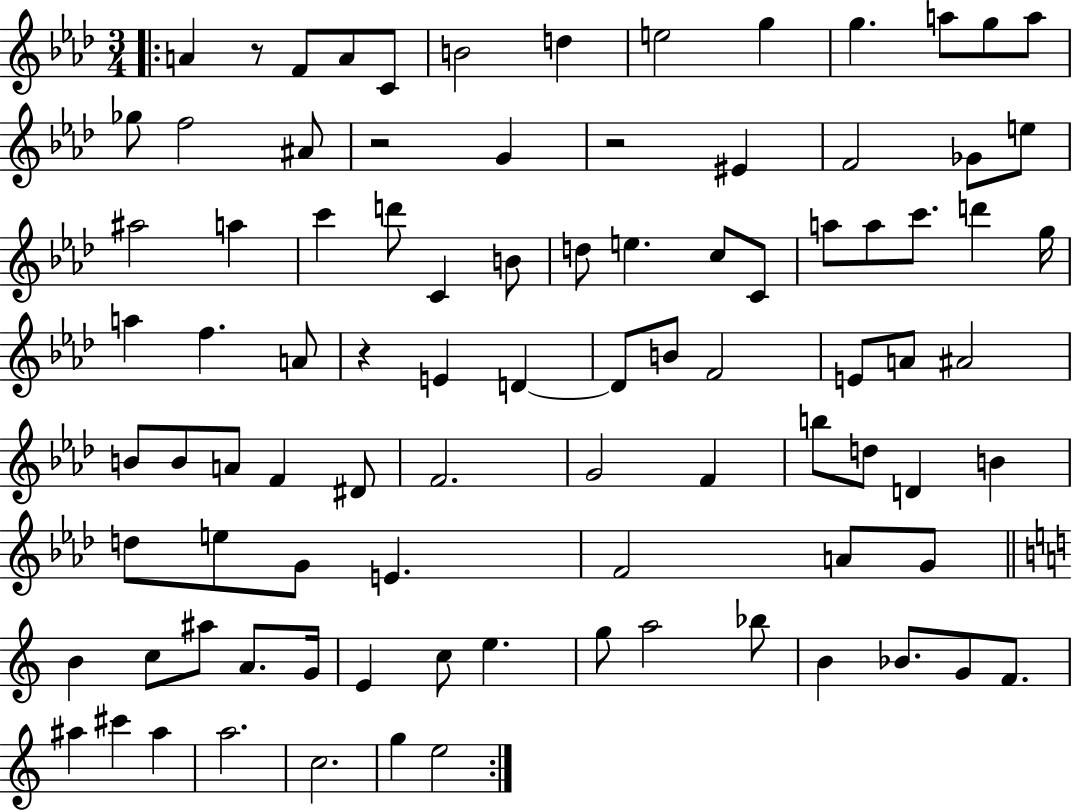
{
  \clef treble
  \numericTimeSignature
  \time 3/4
  \key aes \major
  \repeat volta 2 { \bar ".|:" a'4 r8 f'8 a'8 c'8 | b'2 d''4 | e''2 g''4 | g''4. a''8 g''8 a''8 | \break ges''8 f''2 ais'8 | r2 g'4 | r2 eis'4 | f'2 ges'8 e''8 | \break ais''2 a''4 | c'''4 d'''8 c'4 b'8 | d''8 e''4. c''8 c'8 | a''8 a''8 c'''8. d'''4 g''16 | \break a''4 f''4. a'8 | r4 e'4 d'4~ | d'8 b'8 f'2 | e'8 a'8 ais'2 | \break b'8 b'8 a'8 f'4 dis'8 | f'2. | g'2 f'4 | b''8 d''8 d'4 b'4 | \break d''8 e''8 g'8 e'4. | f'2 a'8 g'8 | \bar "||" \break \key a \minor b'4 c''8 ais''8 a'8. g'16 | e'4 c''8 e''4. | g''8 a''2 bes''8 | b'4 bes'8. g'8 f'8. | \break ais''4 cis'''4 ais''4 | a''2. | c''2. | g''4 e''2 | \break }
}